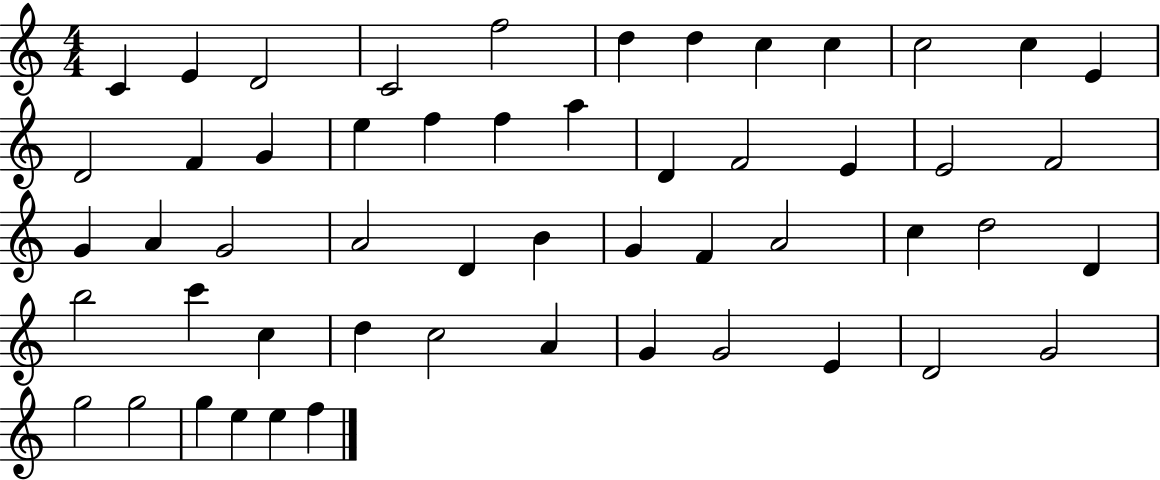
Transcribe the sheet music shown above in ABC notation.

X:1
T:
M:4/4
L:1/8
K:C
C2 E2 D4 | C4 f4 | d2 d2 c2 c2 | c4 c2 E2 |
D4 F2 G2 | e2 f2 f2 a2 | D2 F4 E2 | E4 F4 |
G2 A2 G4 | A4 D2 B2 | G2 F2 A4 | c2 d4 D2 |
b4 c'2 c2 | d2 c4 A2 | G2 G4 E2 | D4 G4 |
g4 g4 | g2 e2 e2 f2 |]